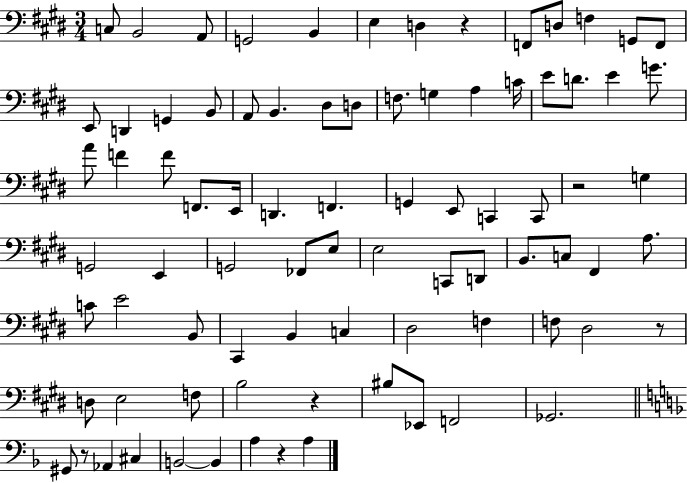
C3/e B2/h A2/e G2/h B2/q E3/q D3/q R/q F2/e D3/e F3/q G2/e F2/e E2/e D2/q G2/q B2/e A2/e B2/q. D#3/e D3/e F3/e. G3/q A3/q C4/s E4/e D4/e. E4/q G4/e. A4/e F4/q F4/e F2/e. E2/s D2/q. F2/q. G2/q E2/e C2/q C2/e R/h G3/q G2/h E2/q G2/h Fb2/e E3/e E3/h C2/e D2/e B2/e. C3/e F#2/q A3/e. C4/e E4/h B2/e C#2/q B2/q C3/q D#3/h F3/q F3/e D#3/h R/e D3/e E3/h F3/e B3/h R/q B#3/e Eb2/e F2/h Gb2/h. G#2/e R/e Ab2/q C#3/q B2/h B2/q A3/q R/q A3/q